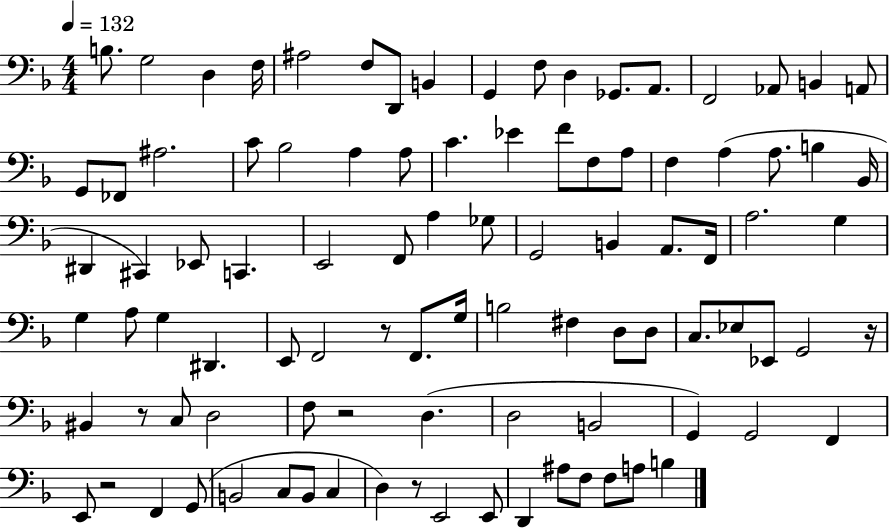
X:1
T:
M:4/4
L:1/8
Q:1/4=132
K:F clef=bass
=B,3/2 G,4 D,2 F,/2 | ^A,4 F, D,, =B,,2 | G,,2 F, D,2 _G,,3/2 A,,3/2 | F,,4 _A,, =B,,2 =A,, |
G,, _F,, ^A,6 | C B,4 A,2 A, | C3 _E2 F F, A, | F,2 (A,2 A,3/2 =B,2 _B,,/2 |
^D,,2 ^C,,2) _E,, =C,,3 | E,,4 F,, A,2 _G, | G,,4 =B,,2 A,,3/2 F,,/2 | A,6 G,2 |
G,2 A, G,2 ^D,,3 | E,, F,,4 z F,,3/2 G,/2 | =B,4 ^F,2 D, D, | C,3/2 _E, _E,, G,,4 z/2 |
^B,,2 z C, D,4 | F, z4 (D,3 | D,4 =B,,4 | G,,2) G,,4 F,,2 |
E,, z4 F,,2 (G,, | =B,,4 C, =B,, C,2 | D,2) z E,,4 E,, | D,,2 ^A, F, F, =A, =B,2 |]